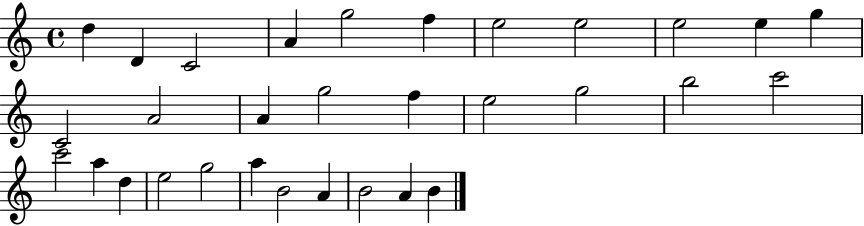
X:1
T:
M:C
L:1/8
K:C
d2 D2 C4 | A2 g4 f2 | e4 e4 | e4 e2 g2 |
C4 A4 | A2 g4 f2 | e4 g4 | b4 c'4 |
c'4 a2 d2 | e4 g4 | a2 B4 A2 | B4 A2 B2 |]